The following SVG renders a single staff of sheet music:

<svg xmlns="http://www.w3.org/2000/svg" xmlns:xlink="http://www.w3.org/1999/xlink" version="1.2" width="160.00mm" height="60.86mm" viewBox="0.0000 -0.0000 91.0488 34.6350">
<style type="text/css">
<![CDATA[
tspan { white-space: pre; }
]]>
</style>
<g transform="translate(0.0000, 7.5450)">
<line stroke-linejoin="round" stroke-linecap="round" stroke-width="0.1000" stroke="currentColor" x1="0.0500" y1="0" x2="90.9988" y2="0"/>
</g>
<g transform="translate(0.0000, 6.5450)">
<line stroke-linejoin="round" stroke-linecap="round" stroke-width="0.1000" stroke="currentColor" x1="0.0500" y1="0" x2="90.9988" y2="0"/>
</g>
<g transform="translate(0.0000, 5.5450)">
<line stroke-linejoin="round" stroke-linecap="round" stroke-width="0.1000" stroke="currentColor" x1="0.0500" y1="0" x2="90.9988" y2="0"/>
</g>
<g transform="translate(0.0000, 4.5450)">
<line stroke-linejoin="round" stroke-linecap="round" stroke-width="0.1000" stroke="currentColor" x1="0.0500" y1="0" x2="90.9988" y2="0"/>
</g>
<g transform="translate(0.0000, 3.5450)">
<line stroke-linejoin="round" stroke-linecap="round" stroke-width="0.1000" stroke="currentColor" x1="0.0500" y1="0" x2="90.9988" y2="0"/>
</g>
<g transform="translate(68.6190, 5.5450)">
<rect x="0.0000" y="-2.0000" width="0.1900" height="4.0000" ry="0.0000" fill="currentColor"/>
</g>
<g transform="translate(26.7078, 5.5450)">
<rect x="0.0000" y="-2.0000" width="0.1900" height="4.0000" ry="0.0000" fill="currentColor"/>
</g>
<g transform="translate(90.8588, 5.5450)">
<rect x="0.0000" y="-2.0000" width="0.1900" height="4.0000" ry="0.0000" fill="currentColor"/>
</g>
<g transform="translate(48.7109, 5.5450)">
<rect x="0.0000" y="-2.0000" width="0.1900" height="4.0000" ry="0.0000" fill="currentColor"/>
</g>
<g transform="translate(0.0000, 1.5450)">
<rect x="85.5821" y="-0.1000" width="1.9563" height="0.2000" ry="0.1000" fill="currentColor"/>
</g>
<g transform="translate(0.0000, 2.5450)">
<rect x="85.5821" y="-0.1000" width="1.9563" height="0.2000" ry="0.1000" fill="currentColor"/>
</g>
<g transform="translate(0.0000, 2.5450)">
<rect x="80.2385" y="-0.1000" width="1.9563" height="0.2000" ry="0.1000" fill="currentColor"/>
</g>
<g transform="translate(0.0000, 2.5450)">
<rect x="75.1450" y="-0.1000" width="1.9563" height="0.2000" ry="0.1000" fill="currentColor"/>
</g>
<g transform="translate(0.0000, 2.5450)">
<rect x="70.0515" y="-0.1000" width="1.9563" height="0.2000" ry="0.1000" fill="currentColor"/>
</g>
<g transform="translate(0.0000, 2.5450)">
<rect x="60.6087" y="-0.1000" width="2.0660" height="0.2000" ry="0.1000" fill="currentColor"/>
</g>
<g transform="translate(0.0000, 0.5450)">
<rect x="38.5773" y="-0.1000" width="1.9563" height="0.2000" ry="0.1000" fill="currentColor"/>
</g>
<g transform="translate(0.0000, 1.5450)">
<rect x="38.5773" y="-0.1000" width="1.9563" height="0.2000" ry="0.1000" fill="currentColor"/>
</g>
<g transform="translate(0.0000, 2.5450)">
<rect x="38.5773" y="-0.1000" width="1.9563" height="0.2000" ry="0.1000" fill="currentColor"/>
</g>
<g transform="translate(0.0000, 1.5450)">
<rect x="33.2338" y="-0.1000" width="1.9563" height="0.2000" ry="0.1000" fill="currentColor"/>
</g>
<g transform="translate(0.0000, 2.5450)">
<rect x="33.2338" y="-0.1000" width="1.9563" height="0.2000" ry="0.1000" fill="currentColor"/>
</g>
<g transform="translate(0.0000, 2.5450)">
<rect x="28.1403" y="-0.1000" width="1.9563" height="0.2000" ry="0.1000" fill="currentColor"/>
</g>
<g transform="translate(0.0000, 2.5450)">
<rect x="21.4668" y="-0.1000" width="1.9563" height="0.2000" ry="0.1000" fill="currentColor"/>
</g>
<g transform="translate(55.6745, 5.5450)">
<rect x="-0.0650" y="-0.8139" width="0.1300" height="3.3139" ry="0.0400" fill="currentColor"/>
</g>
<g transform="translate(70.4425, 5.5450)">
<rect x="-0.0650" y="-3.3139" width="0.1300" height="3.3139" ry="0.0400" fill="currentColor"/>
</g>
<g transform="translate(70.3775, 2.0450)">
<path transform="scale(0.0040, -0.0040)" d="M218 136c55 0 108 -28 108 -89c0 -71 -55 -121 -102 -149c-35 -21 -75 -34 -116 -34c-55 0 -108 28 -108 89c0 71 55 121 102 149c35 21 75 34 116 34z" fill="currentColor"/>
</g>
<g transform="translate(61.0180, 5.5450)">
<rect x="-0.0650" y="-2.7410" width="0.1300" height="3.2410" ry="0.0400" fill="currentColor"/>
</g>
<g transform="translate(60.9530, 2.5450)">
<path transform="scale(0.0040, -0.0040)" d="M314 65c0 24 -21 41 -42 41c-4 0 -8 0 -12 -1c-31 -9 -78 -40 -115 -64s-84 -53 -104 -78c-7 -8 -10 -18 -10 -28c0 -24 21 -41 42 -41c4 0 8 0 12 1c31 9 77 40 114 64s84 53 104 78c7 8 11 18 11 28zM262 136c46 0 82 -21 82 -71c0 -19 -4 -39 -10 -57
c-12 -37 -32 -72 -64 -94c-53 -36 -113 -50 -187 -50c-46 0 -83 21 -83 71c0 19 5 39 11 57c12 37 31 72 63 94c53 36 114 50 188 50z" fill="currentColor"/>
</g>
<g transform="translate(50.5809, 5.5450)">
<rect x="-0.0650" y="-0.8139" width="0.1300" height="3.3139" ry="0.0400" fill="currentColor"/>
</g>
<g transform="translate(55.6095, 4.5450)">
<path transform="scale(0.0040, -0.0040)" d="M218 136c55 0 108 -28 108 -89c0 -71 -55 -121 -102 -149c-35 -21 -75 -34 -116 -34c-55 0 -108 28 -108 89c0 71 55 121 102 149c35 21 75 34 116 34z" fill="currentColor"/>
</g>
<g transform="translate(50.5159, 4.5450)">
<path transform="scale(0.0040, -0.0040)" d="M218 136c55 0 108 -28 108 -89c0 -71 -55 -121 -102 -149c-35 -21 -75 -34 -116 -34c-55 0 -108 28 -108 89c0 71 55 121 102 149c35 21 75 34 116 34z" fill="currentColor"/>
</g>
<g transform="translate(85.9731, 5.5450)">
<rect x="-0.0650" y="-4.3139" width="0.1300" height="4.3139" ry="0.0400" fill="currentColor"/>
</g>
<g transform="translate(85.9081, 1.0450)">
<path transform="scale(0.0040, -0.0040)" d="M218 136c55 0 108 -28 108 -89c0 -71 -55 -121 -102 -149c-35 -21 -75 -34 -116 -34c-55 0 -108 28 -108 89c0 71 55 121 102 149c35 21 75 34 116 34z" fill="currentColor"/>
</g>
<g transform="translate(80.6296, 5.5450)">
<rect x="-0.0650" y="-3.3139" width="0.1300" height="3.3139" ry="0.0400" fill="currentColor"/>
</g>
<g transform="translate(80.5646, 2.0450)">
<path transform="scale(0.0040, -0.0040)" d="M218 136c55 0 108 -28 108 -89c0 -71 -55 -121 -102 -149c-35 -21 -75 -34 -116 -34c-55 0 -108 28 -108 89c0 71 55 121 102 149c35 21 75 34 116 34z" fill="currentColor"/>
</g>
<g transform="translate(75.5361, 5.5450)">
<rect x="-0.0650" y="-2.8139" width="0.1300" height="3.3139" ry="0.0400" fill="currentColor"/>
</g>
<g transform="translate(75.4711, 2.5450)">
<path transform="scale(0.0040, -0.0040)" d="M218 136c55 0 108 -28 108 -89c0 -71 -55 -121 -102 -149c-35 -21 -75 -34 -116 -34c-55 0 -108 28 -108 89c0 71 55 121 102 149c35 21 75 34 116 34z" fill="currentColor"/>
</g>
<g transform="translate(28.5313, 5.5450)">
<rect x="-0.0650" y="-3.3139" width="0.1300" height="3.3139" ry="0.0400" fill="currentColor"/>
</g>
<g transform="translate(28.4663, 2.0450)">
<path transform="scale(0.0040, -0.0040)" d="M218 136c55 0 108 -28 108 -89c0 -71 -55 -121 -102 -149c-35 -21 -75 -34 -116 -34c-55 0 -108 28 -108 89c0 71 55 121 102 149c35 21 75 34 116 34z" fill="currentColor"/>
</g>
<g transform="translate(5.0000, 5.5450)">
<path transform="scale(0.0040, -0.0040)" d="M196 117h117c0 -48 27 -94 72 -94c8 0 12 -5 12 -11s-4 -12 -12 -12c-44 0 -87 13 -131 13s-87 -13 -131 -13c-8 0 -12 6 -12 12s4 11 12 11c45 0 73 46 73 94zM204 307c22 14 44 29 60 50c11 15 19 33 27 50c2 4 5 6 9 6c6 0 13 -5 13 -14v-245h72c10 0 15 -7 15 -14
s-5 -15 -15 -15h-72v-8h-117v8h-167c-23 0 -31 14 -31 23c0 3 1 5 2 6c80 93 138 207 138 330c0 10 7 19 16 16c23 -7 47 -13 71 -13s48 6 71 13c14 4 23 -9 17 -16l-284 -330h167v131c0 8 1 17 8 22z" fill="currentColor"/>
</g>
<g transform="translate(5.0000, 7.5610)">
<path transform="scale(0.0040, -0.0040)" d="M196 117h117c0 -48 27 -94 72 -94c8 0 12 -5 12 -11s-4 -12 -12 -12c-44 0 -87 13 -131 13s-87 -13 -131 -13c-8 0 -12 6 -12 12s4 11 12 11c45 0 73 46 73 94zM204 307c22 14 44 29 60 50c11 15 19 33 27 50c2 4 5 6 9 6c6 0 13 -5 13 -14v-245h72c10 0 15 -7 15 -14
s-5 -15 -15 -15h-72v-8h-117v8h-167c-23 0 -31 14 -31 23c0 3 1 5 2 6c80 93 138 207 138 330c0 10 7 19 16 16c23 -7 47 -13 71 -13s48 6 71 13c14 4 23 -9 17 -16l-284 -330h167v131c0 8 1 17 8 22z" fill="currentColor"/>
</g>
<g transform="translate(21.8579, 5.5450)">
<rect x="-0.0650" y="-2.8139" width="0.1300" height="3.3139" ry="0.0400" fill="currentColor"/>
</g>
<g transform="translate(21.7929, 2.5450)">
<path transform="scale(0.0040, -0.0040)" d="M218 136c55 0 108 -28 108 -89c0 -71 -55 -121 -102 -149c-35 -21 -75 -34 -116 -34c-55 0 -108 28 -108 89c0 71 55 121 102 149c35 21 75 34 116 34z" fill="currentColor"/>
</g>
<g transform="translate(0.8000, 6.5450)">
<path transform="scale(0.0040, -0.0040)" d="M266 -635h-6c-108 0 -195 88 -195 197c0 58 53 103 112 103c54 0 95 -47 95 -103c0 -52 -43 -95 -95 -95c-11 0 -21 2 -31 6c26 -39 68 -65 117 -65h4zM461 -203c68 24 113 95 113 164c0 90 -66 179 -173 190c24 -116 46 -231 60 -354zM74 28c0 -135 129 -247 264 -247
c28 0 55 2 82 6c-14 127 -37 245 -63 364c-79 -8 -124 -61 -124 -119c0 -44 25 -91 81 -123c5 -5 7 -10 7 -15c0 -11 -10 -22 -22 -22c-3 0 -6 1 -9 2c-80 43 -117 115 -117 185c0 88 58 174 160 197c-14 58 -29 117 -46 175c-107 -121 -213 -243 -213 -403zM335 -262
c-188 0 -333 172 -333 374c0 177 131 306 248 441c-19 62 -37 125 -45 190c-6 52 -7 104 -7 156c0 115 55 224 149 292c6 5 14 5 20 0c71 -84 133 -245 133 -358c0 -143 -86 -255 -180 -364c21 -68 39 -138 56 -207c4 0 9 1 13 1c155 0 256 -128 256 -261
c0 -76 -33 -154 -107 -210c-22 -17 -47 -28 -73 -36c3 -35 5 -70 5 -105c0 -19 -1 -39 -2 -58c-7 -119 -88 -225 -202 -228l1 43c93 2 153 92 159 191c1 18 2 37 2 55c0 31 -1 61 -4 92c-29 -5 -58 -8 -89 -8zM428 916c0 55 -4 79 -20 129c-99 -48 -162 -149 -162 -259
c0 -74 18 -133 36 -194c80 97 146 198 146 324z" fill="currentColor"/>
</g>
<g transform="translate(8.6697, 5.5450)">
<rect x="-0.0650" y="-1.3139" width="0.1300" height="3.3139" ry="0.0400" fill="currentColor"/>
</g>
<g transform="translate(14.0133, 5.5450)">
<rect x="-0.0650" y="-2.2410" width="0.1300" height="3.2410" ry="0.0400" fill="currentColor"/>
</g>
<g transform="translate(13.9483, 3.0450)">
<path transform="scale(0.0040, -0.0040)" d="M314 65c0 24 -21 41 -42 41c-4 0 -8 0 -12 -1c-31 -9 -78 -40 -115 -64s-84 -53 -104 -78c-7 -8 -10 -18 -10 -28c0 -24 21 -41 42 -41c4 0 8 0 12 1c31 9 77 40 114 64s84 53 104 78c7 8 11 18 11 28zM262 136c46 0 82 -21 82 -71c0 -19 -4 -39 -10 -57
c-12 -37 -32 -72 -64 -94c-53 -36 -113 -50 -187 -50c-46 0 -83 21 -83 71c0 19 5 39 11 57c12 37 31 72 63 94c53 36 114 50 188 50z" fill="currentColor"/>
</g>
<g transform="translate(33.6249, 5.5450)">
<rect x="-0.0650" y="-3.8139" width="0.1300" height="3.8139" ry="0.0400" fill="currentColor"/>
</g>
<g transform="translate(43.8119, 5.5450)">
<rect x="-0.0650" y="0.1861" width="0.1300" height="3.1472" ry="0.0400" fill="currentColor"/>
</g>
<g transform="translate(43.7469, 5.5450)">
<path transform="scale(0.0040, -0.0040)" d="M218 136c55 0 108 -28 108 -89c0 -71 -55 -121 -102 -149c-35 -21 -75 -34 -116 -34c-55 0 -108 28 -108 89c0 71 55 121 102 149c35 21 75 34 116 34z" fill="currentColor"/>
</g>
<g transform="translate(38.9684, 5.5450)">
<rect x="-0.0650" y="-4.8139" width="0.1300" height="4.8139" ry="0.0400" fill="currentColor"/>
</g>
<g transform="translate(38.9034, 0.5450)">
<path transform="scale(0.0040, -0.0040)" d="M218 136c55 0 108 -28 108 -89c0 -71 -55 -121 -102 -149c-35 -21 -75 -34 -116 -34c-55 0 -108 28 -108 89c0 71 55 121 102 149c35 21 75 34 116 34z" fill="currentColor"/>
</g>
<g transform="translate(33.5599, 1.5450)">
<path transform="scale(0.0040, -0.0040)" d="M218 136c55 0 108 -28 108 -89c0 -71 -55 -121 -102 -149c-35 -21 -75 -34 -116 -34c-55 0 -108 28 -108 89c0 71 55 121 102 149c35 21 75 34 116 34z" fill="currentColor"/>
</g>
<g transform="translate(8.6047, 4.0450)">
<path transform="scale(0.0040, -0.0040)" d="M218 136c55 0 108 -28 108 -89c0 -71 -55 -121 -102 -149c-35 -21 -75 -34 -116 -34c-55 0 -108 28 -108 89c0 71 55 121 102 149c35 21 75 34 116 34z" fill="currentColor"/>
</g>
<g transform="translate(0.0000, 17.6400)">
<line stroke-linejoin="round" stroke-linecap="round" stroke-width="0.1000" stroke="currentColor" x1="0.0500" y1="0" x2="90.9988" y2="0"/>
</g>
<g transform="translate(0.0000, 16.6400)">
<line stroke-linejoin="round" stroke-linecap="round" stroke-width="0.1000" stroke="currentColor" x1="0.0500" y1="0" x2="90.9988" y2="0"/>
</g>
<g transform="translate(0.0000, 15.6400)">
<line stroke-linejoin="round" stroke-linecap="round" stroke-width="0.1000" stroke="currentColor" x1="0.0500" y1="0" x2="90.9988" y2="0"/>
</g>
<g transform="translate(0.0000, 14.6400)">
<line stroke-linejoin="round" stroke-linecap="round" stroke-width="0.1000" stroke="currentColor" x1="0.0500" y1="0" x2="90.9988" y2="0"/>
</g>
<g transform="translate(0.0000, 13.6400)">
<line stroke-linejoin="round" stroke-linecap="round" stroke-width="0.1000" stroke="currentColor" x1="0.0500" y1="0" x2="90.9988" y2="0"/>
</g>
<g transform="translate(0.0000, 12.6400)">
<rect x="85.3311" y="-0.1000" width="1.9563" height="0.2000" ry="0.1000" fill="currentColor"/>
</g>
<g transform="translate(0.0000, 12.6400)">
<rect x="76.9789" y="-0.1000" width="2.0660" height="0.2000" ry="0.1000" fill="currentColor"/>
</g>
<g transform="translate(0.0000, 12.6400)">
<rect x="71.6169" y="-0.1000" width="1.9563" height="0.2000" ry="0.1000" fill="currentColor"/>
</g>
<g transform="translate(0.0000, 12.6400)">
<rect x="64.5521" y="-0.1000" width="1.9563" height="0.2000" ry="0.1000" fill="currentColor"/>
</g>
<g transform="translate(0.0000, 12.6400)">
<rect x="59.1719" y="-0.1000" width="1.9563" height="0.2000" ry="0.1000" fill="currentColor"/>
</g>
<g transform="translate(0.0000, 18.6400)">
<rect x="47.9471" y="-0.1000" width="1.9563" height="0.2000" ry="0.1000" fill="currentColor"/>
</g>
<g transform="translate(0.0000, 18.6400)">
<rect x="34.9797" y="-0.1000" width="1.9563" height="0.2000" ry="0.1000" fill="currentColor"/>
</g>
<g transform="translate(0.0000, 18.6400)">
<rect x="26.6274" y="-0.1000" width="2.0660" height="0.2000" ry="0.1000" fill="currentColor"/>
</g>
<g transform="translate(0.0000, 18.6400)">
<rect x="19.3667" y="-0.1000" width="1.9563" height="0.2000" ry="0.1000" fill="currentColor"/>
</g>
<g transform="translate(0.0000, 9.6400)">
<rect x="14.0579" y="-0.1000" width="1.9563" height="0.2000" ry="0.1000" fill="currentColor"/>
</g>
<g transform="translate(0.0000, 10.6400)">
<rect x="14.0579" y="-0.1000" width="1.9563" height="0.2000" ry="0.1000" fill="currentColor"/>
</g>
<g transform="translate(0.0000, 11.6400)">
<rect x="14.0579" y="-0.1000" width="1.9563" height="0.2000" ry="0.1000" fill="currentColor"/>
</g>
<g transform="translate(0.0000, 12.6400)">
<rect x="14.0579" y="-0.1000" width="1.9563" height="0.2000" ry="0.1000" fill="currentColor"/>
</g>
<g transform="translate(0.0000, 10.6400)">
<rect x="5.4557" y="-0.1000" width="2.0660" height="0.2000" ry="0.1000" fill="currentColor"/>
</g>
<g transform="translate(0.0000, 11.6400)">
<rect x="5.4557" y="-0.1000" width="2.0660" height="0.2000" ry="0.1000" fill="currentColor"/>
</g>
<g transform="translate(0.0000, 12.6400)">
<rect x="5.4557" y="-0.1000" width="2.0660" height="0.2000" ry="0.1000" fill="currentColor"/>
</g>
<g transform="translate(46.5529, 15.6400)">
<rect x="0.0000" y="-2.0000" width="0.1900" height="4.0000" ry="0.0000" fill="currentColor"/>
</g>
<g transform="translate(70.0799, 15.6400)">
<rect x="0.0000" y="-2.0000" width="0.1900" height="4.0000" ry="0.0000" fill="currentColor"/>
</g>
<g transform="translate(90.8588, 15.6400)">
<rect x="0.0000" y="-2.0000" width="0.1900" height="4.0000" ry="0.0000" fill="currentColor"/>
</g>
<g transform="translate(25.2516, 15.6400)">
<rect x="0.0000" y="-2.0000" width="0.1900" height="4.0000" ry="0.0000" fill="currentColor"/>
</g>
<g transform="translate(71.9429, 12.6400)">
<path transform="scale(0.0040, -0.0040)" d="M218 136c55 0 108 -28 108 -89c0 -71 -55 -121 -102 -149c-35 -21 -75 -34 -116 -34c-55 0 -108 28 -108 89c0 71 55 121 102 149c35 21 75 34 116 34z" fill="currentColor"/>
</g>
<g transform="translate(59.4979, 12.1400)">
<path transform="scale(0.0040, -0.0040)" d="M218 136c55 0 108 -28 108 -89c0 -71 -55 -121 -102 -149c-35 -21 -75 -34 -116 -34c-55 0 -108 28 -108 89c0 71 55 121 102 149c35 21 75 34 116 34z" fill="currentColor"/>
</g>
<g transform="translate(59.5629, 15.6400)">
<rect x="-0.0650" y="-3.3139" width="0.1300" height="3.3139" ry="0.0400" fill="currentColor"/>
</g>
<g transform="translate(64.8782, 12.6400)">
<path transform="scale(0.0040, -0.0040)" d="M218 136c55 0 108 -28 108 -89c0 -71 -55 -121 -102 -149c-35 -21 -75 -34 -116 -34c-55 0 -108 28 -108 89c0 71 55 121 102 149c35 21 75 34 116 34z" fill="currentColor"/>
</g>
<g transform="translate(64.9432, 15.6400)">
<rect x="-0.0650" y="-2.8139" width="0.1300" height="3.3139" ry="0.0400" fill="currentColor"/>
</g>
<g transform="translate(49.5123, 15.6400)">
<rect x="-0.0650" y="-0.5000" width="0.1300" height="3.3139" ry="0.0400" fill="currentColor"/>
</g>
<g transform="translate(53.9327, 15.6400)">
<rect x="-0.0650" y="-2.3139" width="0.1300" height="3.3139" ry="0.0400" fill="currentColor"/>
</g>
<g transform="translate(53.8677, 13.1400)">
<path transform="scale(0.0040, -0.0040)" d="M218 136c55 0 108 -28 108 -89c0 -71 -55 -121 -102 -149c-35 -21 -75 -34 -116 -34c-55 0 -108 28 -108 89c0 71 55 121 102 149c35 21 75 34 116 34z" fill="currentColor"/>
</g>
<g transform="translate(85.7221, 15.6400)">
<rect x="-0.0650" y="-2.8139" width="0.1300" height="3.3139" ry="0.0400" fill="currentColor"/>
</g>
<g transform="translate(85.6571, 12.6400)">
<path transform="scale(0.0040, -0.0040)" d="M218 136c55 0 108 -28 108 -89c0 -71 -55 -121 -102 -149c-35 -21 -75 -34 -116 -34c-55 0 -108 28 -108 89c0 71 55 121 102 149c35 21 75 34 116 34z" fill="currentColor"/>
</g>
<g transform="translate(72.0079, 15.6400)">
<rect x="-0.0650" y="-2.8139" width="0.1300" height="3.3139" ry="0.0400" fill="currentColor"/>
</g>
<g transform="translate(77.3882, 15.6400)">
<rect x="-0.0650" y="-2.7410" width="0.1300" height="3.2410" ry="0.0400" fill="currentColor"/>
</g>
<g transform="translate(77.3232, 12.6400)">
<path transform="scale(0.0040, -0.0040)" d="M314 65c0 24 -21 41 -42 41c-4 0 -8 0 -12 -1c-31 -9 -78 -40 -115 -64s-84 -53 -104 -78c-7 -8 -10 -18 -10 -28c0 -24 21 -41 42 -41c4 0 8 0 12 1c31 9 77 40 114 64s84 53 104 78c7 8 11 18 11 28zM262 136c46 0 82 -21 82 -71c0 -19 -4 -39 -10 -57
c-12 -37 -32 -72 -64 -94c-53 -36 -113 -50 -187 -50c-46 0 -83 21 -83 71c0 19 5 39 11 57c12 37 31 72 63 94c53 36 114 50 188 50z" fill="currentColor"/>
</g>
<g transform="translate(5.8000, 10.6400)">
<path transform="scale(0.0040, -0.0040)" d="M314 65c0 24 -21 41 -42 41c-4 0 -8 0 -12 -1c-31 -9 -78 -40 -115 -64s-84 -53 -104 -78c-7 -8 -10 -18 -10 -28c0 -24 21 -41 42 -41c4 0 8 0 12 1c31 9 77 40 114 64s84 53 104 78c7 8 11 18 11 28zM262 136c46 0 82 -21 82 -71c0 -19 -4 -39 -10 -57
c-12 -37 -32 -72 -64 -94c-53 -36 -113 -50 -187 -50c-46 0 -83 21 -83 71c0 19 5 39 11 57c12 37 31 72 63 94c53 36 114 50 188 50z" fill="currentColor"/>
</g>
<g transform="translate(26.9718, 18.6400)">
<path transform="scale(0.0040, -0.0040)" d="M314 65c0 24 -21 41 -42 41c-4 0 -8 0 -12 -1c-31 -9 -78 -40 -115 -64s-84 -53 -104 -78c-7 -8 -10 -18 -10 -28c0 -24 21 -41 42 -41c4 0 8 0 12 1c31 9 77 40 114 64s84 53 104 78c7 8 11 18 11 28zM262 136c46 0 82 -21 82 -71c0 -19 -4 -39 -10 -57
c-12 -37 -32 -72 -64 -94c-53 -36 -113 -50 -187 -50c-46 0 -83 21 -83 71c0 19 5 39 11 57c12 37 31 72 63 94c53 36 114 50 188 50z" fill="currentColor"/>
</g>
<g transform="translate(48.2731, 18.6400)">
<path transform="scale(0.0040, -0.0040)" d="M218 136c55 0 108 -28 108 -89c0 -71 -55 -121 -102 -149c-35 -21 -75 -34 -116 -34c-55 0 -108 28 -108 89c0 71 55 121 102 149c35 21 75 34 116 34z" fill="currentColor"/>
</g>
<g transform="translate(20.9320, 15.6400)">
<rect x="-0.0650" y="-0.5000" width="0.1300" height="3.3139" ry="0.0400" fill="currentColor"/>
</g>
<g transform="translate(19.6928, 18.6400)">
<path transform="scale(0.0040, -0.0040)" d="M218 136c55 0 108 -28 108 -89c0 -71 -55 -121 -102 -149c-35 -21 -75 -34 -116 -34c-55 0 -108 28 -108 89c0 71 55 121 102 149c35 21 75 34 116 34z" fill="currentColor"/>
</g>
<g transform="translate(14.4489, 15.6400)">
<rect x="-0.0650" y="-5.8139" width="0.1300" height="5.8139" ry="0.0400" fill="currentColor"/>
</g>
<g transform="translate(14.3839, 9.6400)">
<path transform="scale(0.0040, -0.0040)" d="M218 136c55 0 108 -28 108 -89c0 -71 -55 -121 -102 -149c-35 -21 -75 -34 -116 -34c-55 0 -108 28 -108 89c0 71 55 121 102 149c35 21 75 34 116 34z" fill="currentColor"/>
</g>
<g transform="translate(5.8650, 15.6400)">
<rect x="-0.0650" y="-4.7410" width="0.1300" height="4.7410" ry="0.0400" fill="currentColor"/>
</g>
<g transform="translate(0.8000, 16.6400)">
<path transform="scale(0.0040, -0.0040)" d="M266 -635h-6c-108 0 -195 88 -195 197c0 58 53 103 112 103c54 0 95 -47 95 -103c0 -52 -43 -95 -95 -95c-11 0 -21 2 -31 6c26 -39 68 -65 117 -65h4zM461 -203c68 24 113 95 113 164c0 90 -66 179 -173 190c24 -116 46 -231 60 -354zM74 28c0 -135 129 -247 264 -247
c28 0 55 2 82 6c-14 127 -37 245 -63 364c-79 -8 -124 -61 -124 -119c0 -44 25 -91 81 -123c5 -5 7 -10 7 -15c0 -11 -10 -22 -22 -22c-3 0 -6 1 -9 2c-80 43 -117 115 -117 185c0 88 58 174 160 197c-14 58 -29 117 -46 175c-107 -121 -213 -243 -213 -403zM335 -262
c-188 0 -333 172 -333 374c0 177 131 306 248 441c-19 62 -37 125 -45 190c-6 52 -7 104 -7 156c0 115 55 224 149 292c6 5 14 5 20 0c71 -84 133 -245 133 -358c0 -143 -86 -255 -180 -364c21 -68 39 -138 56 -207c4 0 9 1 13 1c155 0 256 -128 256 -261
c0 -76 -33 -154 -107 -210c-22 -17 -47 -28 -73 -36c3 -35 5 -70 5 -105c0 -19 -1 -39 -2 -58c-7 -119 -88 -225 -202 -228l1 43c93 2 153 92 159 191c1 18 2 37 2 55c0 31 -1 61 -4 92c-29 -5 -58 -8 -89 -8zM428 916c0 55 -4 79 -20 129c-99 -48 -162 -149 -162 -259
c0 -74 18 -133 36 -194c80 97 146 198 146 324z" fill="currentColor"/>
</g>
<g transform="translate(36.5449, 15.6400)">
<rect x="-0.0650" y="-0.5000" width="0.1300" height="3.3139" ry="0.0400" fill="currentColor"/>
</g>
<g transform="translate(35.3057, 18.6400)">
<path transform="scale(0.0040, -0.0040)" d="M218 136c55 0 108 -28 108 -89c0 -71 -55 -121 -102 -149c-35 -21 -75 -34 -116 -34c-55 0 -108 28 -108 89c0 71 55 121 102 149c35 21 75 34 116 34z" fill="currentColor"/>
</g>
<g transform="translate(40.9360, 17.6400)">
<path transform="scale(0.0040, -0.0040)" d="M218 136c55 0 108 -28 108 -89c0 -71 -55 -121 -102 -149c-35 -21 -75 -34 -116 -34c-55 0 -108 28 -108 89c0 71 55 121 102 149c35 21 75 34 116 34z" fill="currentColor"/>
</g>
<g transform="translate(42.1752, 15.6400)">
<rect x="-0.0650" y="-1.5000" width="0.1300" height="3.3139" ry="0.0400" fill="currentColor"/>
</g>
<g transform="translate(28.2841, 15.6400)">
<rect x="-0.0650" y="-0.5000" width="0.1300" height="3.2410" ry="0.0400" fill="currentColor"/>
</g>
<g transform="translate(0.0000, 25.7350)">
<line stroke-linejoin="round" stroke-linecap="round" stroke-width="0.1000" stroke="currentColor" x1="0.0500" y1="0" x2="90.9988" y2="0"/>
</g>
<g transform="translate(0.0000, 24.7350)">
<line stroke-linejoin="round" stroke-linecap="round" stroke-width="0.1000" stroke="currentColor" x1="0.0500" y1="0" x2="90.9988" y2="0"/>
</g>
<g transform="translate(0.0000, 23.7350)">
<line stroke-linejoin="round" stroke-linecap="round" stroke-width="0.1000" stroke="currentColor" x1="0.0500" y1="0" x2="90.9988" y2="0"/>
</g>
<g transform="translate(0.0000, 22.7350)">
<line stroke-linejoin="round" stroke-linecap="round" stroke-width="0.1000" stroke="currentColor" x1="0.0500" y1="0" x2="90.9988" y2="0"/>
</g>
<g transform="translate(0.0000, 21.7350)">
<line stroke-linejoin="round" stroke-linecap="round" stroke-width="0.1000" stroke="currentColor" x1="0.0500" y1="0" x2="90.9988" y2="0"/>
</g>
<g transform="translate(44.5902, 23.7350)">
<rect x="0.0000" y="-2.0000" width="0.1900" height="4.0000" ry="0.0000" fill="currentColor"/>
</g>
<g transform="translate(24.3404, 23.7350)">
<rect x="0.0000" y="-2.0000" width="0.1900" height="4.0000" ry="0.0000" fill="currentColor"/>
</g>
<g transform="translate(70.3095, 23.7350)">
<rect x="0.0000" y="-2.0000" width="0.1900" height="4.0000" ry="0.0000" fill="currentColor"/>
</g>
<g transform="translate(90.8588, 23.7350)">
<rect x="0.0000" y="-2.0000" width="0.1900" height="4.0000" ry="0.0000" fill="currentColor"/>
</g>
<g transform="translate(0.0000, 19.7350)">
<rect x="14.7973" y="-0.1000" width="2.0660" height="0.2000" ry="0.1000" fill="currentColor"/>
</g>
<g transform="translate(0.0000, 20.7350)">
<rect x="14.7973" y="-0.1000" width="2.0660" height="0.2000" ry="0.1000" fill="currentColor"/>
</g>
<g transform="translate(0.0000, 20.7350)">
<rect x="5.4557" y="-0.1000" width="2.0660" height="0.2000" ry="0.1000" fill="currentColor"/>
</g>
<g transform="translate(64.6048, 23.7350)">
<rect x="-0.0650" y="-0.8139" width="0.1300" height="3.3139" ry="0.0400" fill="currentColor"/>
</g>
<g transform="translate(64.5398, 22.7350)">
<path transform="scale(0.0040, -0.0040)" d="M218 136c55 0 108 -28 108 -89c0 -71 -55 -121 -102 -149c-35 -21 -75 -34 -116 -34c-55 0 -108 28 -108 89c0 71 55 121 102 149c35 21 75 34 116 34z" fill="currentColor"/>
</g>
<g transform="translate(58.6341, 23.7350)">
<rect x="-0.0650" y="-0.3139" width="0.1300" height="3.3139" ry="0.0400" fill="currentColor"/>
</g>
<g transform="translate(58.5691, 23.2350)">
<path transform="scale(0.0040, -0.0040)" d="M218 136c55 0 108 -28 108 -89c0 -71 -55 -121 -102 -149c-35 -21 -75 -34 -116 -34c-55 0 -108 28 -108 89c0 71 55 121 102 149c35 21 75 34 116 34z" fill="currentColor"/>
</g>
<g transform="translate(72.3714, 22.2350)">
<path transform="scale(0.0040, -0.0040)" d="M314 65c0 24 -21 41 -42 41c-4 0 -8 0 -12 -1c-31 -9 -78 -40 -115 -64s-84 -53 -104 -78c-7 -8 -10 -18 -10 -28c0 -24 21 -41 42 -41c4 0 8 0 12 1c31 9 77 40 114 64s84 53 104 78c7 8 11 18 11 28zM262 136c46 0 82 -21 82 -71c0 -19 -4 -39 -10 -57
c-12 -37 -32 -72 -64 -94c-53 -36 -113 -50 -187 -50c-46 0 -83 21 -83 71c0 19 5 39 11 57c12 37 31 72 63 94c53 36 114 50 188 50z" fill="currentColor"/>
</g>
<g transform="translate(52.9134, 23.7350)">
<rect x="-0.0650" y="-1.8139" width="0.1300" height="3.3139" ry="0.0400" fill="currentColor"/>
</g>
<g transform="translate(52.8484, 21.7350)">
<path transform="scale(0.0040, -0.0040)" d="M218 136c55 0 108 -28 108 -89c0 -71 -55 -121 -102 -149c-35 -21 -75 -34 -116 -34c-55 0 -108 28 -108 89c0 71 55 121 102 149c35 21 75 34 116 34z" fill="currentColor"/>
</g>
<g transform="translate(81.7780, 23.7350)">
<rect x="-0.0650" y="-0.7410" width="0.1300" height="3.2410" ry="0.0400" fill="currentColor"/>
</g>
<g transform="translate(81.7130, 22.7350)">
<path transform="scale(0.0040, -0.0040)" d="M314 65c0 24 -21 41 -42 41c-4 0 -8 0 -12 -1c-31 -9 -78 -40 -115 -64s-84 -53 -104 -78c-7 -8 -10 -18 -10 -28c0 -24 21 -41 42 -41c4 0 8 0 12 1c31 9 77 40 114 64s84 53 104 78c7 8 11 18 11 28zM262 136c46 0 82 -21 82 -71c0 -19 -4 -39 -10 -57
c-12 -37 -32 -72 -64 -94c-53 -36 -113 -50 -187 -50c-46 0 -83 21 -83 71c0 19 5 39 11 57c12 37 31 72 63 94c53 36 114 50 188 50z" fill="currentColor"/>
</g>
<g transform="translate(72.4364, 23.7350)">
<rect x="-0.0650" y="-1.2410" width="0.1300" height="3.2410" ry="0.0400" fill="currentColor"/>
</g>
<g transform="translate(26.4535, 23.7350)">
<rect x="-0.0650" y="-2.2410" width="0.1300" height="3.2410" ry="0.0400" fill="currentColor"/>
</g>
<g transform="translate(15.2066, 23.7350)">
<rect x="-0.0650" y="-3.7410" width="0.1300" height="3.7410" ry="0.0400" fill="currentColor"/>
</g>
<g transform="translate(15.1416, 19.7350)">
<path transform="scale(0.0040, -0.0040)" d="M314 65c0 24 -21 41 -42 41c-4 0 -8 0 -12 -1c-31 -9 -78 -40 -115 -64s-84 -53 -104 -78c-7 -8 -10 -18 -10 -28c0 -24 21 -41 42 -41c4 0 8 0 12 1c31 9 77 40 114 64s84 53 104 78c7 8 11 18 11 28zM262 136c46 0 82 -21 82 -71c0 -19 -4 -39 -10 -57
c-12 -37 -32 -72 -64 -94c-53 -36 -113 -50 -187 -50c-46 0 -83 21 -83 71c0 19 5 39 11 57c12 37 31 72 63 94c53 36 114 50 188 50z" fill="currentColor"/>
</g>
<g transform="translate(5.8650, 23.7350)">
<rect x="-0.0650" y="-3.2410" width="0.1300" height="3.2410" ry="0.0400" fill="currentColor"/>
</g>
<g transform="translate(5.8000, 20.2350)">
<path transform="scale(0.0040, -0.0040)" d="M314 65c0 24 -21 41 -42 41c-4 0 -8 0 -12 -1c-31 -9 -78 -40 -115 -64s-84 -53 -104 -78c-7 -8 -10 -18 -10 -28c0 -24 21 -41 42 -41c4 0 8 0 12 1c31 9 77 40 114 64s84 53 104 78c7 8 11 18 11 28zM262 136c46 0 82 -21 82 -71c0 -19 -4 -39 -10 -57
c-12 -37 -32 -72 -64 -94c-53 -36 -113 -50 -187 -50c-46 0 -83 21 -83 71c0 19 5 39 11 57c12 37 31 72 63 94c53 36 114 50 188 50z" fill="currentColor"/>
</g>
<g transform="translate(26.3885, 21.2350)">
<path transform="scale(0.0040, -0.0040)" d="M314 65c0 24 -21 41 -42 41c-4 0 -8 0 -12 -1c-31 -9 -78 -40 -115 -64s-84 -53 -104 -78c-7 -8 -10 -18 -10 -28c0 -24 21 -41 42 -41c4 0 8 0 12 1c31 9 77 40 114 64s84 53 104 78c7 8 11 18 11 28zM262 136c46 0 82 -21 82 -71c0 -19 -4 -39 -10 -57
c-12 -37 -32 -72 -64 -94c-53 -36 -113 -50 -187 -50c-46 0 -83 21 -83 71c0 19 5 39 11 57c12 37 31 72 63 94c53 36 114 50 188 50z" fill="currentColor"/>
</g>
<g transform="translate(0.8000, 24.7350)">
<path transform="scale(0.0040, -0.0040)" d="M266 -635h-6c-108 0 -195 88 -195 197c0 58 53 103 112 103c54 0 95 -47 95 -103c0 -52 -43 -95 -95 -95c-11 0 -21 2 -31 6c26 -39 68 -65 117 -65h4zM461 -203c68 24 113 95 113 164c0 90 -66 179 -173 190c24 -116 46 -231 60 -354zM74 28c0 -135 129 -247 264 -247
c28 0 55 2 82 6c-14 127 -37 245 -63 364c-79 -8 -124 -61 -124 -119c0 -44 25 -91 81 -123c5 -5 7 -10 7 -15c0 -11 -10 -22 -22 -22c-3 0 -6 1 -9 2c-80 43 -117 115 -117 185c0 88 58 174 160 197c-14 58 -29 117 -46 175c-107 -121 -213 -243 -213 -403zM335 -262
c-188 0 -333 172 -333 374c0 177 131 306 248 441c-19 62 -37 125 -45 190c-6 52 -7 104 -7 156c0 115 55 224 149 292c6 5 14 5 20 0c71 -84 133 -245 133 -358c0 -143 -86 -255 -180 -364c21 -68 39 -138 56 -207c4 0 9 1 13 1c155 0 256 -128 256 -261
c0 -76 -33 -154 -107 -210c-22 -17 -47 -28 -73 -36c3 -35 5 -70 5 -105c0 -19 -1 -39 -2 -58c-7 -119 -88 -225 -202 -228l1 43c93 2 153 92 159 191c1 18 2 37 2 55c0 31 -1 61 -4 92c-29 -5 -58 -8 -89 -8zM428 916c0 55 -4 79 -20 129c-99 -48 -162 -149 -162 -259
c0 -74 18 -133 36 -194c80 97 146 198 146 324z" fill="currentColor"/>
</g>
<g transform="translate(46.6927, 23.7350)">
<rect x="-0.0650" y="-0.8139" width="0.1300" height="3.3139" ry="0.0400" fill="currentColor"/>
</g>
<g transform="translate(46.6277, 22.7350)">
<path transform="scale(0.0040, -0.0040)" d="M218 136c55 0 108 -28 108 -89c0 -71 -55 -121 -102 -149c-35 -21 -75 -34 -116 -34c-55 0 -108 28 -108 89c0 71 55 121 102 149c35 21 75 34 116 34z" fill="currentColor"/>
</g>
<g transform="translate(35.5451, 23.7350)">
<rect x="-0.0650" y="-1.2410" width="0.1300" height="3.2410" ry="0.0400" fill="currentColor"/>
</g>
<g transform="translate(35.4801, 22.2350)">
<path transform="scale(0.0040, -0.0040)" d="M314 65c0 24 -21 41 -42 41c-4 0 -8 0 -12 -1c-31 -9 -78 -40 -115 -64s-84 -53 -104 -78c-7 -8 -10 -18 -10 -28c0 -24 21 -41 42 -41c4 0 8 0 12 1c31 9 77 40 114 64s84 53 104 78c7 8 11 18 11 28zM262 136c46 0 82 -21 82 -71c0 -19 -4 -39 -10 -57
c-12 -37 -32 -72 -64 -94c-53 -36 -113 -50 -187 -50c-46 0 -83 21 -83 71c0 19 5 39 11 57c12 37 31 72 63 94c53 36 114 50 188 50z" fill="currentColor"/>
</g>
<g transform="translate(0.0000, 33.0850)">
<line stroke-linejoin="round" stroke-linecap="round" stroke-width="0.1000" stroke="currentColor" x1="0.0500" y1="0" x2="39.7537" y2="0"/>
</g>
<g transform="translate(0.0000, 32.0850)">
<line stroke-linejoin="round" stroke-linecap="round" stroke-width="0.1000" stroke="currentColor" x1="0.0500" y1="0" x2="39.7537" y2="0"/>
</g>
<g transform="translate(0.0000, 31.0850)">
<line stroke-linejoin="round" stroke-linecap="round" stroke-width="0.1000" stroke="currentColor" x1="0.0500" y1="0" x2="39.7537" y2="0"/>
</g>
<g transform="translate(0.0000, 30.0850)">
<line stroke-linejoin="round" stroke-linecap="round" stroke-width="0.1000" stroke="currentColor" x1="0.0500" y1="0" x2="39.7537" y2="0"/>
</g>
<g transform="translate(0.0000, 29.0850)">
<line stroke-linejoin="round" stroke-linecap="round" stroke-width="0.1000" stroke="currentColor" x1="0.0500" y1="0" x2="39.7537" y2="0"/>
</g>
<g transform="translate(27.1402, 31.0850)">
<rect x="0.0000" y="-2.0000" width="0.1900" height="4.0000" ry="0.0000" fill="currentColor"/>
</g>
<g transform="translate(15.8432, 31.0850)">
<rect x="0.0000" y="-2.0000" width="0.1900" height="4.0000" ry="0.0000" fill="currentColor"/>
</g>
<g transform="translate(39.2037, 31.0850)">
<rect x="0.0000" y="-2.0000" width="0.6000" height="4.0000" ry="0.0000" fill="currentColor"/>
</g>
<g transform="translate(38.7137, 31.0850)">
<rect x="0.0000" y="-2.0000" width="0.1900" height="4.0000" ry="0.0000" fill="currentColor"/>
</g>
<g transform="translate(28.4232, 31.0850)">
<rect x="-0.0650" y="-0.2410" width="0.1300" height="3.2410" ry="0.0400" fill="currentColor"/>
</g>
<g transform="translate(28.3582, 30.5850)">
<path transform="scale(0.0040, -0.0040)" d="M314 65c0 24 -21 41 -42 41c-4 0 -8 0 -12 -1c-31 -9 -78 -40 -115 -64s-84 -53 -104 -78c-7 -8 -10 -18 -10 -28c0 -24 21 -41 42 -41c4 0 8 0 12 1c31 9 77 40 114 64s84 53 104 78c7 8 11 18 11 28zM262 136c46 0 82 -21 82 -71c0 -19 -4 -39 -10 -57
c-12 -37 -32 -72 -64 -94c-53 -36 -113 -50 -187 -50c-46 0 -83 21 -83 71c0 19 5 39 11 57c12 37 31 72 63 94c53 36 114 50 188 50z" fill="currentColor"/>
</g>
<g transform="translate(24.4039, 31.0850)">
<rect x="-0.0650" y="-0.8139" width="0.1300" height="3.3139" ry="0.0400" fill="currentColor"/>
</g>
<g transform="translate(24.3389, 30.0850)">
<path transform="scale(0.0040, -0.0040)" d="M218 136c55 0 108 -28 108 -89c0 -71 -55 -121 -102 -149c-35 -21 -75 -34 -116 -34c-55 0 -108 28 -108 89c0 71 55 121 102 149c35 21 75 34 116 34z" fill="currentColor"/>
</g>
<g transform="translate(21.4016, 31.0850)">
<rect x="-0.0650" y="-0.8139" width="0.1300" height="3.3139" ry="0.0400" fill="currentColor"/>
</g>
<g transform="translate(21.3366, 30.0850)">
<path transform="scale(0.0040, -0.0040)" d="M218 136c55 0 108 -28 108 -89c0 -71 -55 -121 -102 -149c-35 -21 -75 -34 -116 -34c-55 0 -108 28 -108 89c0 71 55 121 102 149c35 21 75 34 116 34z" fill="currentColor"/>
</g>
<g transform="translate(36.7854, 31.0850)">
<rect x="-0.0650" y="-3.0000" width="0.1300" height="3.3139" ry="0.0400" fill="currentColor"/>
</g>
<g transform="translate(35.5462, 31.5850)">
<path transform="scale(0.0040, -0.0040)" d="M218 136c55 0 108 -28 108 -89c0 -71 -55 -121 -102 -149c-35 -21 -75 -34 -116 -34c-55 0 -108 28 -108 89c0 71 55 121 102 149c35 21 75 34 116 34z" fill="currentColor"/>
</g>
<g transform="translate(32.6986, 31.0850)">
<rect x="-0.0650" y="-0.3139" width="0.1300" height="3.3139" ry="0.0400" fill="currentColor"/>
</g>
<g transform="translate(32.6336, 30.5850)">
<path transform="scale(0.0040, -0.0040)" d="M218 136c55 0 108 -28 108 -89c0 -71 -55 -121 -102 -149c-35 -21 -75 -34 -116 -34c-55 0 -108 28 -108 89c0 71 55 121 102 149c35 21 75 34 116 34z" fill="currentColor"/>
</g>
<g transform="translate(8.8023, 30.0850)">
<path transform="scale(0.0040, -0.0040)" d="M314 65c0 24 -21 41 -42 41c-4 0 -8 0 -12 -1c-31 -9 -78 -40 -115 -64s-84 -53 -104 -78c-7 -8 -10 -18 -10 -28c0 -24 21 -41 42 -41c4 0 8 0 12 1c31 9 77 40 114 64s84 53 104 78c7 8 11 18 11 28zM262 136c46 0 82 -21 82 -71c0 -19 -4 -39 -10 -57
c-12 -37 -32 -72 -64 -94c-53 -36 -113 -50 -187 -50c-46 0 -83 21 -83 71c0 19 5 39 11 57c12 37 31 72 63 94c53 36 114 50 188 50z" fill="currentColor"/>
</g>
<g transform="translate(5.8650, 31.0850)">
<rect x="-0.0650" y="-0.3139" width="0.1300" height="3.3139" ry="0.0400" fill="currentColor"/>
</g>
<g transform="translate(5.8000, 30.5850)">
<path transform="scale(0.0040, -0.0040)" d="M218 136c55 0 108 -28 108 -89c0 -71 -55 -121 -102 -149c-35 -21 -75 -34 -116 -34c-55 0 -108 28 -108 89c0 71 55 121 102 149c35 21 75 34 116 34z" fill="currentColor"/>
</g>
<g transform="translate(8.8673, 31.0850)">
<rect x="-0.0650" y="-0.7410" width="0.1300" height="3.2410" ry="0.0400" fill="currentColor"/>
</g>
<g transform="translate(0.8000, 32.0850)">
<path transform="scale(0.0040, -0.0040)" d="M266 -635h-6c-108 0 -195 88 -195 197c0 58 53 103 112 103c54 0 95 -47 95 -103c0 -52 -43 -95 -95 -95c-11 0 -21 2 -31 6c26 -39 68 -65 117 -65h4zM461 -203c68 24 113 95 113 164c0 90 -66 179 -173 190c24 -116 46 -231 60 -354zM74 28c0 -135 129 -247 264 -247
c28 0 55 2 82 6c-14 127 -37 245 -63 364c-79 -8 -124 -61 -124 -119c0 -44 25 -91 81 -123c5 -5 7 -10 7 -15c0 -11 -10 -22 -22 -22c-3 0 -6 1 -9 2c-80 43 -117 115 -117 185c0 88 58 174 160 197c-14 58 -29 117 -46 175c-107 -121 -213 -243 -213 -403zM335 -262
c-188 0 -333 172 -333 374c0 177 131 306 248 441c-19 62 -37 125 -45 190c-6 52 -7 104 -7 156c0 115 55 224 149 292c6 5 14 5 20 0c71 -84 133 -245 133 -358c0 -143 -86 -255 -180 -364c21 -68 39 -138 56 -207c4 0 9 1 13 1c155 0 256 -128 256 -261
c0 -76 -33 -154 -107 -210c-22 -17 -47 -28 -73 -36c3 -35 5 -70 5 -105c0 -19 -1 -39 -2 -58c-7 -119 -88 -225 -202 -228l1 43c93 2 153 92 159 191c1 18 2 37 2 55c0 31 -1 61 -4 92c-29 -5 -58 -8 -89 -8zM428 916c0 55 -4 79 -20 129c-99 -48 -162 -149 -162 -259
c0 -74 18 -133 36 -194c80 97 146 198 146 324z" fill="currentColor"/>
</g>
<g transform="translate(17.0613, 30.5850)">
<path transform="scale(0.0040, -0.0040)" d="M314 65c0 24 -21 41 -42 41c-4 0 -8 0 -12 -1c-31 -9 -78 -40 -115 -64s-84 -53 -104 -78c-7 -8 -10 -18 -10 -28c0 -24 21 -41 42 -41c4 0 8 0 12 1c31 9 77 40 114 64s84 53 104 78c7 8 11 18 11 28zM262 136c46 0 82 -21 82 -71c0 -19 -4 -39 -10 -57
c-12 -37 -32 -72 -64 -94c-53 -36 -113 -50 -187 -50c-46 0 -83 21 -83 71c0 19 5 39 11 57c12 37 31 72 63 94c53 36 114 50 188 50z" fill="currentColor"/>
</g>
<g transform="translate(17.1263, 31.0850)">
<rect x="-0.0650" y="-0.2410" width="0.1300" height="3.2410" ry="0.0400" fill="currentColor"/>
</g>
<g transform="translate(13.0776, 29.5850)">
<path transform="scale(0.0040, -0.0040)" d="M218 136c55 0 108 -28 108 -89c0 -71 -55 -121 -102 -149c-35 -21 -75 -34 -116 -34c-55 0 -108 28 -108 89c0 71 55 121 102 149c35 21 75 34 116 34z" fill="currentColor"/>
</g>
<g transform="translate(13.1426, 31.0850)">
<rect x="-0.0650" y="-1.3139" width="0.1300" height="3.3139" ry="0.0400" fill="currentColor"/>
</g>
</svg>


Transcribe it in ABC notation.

X:1
T:
M:4/4
L:1/8
K:C
e2 g4 a2 | b2 c'2 e'2 B2 | d2 d2 a4 | b2 a2 b2 d'2 |
e'4 g'2 C2 | C4 C2 E2 | C2 g2 b2 a2 | a2 a4 a2 |
b4 c'4 | g4 e4 | d2 f2 c2 d2 | e4 d4 |
c2 d4 e2 | c4 d2 d2 | c4 c2 A2 |]